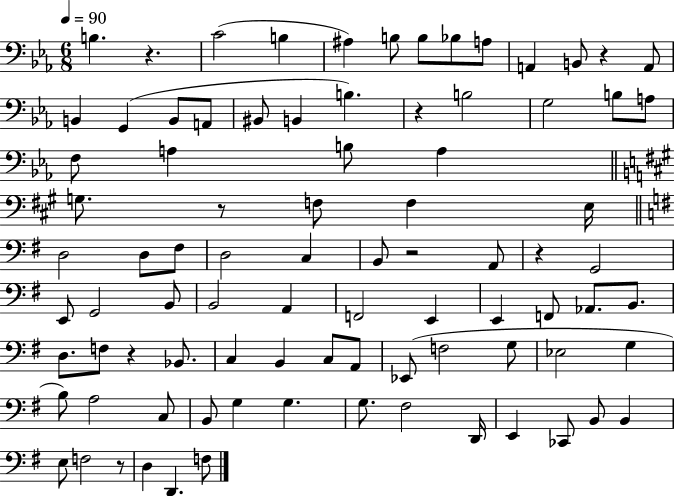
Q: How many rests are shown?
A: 8